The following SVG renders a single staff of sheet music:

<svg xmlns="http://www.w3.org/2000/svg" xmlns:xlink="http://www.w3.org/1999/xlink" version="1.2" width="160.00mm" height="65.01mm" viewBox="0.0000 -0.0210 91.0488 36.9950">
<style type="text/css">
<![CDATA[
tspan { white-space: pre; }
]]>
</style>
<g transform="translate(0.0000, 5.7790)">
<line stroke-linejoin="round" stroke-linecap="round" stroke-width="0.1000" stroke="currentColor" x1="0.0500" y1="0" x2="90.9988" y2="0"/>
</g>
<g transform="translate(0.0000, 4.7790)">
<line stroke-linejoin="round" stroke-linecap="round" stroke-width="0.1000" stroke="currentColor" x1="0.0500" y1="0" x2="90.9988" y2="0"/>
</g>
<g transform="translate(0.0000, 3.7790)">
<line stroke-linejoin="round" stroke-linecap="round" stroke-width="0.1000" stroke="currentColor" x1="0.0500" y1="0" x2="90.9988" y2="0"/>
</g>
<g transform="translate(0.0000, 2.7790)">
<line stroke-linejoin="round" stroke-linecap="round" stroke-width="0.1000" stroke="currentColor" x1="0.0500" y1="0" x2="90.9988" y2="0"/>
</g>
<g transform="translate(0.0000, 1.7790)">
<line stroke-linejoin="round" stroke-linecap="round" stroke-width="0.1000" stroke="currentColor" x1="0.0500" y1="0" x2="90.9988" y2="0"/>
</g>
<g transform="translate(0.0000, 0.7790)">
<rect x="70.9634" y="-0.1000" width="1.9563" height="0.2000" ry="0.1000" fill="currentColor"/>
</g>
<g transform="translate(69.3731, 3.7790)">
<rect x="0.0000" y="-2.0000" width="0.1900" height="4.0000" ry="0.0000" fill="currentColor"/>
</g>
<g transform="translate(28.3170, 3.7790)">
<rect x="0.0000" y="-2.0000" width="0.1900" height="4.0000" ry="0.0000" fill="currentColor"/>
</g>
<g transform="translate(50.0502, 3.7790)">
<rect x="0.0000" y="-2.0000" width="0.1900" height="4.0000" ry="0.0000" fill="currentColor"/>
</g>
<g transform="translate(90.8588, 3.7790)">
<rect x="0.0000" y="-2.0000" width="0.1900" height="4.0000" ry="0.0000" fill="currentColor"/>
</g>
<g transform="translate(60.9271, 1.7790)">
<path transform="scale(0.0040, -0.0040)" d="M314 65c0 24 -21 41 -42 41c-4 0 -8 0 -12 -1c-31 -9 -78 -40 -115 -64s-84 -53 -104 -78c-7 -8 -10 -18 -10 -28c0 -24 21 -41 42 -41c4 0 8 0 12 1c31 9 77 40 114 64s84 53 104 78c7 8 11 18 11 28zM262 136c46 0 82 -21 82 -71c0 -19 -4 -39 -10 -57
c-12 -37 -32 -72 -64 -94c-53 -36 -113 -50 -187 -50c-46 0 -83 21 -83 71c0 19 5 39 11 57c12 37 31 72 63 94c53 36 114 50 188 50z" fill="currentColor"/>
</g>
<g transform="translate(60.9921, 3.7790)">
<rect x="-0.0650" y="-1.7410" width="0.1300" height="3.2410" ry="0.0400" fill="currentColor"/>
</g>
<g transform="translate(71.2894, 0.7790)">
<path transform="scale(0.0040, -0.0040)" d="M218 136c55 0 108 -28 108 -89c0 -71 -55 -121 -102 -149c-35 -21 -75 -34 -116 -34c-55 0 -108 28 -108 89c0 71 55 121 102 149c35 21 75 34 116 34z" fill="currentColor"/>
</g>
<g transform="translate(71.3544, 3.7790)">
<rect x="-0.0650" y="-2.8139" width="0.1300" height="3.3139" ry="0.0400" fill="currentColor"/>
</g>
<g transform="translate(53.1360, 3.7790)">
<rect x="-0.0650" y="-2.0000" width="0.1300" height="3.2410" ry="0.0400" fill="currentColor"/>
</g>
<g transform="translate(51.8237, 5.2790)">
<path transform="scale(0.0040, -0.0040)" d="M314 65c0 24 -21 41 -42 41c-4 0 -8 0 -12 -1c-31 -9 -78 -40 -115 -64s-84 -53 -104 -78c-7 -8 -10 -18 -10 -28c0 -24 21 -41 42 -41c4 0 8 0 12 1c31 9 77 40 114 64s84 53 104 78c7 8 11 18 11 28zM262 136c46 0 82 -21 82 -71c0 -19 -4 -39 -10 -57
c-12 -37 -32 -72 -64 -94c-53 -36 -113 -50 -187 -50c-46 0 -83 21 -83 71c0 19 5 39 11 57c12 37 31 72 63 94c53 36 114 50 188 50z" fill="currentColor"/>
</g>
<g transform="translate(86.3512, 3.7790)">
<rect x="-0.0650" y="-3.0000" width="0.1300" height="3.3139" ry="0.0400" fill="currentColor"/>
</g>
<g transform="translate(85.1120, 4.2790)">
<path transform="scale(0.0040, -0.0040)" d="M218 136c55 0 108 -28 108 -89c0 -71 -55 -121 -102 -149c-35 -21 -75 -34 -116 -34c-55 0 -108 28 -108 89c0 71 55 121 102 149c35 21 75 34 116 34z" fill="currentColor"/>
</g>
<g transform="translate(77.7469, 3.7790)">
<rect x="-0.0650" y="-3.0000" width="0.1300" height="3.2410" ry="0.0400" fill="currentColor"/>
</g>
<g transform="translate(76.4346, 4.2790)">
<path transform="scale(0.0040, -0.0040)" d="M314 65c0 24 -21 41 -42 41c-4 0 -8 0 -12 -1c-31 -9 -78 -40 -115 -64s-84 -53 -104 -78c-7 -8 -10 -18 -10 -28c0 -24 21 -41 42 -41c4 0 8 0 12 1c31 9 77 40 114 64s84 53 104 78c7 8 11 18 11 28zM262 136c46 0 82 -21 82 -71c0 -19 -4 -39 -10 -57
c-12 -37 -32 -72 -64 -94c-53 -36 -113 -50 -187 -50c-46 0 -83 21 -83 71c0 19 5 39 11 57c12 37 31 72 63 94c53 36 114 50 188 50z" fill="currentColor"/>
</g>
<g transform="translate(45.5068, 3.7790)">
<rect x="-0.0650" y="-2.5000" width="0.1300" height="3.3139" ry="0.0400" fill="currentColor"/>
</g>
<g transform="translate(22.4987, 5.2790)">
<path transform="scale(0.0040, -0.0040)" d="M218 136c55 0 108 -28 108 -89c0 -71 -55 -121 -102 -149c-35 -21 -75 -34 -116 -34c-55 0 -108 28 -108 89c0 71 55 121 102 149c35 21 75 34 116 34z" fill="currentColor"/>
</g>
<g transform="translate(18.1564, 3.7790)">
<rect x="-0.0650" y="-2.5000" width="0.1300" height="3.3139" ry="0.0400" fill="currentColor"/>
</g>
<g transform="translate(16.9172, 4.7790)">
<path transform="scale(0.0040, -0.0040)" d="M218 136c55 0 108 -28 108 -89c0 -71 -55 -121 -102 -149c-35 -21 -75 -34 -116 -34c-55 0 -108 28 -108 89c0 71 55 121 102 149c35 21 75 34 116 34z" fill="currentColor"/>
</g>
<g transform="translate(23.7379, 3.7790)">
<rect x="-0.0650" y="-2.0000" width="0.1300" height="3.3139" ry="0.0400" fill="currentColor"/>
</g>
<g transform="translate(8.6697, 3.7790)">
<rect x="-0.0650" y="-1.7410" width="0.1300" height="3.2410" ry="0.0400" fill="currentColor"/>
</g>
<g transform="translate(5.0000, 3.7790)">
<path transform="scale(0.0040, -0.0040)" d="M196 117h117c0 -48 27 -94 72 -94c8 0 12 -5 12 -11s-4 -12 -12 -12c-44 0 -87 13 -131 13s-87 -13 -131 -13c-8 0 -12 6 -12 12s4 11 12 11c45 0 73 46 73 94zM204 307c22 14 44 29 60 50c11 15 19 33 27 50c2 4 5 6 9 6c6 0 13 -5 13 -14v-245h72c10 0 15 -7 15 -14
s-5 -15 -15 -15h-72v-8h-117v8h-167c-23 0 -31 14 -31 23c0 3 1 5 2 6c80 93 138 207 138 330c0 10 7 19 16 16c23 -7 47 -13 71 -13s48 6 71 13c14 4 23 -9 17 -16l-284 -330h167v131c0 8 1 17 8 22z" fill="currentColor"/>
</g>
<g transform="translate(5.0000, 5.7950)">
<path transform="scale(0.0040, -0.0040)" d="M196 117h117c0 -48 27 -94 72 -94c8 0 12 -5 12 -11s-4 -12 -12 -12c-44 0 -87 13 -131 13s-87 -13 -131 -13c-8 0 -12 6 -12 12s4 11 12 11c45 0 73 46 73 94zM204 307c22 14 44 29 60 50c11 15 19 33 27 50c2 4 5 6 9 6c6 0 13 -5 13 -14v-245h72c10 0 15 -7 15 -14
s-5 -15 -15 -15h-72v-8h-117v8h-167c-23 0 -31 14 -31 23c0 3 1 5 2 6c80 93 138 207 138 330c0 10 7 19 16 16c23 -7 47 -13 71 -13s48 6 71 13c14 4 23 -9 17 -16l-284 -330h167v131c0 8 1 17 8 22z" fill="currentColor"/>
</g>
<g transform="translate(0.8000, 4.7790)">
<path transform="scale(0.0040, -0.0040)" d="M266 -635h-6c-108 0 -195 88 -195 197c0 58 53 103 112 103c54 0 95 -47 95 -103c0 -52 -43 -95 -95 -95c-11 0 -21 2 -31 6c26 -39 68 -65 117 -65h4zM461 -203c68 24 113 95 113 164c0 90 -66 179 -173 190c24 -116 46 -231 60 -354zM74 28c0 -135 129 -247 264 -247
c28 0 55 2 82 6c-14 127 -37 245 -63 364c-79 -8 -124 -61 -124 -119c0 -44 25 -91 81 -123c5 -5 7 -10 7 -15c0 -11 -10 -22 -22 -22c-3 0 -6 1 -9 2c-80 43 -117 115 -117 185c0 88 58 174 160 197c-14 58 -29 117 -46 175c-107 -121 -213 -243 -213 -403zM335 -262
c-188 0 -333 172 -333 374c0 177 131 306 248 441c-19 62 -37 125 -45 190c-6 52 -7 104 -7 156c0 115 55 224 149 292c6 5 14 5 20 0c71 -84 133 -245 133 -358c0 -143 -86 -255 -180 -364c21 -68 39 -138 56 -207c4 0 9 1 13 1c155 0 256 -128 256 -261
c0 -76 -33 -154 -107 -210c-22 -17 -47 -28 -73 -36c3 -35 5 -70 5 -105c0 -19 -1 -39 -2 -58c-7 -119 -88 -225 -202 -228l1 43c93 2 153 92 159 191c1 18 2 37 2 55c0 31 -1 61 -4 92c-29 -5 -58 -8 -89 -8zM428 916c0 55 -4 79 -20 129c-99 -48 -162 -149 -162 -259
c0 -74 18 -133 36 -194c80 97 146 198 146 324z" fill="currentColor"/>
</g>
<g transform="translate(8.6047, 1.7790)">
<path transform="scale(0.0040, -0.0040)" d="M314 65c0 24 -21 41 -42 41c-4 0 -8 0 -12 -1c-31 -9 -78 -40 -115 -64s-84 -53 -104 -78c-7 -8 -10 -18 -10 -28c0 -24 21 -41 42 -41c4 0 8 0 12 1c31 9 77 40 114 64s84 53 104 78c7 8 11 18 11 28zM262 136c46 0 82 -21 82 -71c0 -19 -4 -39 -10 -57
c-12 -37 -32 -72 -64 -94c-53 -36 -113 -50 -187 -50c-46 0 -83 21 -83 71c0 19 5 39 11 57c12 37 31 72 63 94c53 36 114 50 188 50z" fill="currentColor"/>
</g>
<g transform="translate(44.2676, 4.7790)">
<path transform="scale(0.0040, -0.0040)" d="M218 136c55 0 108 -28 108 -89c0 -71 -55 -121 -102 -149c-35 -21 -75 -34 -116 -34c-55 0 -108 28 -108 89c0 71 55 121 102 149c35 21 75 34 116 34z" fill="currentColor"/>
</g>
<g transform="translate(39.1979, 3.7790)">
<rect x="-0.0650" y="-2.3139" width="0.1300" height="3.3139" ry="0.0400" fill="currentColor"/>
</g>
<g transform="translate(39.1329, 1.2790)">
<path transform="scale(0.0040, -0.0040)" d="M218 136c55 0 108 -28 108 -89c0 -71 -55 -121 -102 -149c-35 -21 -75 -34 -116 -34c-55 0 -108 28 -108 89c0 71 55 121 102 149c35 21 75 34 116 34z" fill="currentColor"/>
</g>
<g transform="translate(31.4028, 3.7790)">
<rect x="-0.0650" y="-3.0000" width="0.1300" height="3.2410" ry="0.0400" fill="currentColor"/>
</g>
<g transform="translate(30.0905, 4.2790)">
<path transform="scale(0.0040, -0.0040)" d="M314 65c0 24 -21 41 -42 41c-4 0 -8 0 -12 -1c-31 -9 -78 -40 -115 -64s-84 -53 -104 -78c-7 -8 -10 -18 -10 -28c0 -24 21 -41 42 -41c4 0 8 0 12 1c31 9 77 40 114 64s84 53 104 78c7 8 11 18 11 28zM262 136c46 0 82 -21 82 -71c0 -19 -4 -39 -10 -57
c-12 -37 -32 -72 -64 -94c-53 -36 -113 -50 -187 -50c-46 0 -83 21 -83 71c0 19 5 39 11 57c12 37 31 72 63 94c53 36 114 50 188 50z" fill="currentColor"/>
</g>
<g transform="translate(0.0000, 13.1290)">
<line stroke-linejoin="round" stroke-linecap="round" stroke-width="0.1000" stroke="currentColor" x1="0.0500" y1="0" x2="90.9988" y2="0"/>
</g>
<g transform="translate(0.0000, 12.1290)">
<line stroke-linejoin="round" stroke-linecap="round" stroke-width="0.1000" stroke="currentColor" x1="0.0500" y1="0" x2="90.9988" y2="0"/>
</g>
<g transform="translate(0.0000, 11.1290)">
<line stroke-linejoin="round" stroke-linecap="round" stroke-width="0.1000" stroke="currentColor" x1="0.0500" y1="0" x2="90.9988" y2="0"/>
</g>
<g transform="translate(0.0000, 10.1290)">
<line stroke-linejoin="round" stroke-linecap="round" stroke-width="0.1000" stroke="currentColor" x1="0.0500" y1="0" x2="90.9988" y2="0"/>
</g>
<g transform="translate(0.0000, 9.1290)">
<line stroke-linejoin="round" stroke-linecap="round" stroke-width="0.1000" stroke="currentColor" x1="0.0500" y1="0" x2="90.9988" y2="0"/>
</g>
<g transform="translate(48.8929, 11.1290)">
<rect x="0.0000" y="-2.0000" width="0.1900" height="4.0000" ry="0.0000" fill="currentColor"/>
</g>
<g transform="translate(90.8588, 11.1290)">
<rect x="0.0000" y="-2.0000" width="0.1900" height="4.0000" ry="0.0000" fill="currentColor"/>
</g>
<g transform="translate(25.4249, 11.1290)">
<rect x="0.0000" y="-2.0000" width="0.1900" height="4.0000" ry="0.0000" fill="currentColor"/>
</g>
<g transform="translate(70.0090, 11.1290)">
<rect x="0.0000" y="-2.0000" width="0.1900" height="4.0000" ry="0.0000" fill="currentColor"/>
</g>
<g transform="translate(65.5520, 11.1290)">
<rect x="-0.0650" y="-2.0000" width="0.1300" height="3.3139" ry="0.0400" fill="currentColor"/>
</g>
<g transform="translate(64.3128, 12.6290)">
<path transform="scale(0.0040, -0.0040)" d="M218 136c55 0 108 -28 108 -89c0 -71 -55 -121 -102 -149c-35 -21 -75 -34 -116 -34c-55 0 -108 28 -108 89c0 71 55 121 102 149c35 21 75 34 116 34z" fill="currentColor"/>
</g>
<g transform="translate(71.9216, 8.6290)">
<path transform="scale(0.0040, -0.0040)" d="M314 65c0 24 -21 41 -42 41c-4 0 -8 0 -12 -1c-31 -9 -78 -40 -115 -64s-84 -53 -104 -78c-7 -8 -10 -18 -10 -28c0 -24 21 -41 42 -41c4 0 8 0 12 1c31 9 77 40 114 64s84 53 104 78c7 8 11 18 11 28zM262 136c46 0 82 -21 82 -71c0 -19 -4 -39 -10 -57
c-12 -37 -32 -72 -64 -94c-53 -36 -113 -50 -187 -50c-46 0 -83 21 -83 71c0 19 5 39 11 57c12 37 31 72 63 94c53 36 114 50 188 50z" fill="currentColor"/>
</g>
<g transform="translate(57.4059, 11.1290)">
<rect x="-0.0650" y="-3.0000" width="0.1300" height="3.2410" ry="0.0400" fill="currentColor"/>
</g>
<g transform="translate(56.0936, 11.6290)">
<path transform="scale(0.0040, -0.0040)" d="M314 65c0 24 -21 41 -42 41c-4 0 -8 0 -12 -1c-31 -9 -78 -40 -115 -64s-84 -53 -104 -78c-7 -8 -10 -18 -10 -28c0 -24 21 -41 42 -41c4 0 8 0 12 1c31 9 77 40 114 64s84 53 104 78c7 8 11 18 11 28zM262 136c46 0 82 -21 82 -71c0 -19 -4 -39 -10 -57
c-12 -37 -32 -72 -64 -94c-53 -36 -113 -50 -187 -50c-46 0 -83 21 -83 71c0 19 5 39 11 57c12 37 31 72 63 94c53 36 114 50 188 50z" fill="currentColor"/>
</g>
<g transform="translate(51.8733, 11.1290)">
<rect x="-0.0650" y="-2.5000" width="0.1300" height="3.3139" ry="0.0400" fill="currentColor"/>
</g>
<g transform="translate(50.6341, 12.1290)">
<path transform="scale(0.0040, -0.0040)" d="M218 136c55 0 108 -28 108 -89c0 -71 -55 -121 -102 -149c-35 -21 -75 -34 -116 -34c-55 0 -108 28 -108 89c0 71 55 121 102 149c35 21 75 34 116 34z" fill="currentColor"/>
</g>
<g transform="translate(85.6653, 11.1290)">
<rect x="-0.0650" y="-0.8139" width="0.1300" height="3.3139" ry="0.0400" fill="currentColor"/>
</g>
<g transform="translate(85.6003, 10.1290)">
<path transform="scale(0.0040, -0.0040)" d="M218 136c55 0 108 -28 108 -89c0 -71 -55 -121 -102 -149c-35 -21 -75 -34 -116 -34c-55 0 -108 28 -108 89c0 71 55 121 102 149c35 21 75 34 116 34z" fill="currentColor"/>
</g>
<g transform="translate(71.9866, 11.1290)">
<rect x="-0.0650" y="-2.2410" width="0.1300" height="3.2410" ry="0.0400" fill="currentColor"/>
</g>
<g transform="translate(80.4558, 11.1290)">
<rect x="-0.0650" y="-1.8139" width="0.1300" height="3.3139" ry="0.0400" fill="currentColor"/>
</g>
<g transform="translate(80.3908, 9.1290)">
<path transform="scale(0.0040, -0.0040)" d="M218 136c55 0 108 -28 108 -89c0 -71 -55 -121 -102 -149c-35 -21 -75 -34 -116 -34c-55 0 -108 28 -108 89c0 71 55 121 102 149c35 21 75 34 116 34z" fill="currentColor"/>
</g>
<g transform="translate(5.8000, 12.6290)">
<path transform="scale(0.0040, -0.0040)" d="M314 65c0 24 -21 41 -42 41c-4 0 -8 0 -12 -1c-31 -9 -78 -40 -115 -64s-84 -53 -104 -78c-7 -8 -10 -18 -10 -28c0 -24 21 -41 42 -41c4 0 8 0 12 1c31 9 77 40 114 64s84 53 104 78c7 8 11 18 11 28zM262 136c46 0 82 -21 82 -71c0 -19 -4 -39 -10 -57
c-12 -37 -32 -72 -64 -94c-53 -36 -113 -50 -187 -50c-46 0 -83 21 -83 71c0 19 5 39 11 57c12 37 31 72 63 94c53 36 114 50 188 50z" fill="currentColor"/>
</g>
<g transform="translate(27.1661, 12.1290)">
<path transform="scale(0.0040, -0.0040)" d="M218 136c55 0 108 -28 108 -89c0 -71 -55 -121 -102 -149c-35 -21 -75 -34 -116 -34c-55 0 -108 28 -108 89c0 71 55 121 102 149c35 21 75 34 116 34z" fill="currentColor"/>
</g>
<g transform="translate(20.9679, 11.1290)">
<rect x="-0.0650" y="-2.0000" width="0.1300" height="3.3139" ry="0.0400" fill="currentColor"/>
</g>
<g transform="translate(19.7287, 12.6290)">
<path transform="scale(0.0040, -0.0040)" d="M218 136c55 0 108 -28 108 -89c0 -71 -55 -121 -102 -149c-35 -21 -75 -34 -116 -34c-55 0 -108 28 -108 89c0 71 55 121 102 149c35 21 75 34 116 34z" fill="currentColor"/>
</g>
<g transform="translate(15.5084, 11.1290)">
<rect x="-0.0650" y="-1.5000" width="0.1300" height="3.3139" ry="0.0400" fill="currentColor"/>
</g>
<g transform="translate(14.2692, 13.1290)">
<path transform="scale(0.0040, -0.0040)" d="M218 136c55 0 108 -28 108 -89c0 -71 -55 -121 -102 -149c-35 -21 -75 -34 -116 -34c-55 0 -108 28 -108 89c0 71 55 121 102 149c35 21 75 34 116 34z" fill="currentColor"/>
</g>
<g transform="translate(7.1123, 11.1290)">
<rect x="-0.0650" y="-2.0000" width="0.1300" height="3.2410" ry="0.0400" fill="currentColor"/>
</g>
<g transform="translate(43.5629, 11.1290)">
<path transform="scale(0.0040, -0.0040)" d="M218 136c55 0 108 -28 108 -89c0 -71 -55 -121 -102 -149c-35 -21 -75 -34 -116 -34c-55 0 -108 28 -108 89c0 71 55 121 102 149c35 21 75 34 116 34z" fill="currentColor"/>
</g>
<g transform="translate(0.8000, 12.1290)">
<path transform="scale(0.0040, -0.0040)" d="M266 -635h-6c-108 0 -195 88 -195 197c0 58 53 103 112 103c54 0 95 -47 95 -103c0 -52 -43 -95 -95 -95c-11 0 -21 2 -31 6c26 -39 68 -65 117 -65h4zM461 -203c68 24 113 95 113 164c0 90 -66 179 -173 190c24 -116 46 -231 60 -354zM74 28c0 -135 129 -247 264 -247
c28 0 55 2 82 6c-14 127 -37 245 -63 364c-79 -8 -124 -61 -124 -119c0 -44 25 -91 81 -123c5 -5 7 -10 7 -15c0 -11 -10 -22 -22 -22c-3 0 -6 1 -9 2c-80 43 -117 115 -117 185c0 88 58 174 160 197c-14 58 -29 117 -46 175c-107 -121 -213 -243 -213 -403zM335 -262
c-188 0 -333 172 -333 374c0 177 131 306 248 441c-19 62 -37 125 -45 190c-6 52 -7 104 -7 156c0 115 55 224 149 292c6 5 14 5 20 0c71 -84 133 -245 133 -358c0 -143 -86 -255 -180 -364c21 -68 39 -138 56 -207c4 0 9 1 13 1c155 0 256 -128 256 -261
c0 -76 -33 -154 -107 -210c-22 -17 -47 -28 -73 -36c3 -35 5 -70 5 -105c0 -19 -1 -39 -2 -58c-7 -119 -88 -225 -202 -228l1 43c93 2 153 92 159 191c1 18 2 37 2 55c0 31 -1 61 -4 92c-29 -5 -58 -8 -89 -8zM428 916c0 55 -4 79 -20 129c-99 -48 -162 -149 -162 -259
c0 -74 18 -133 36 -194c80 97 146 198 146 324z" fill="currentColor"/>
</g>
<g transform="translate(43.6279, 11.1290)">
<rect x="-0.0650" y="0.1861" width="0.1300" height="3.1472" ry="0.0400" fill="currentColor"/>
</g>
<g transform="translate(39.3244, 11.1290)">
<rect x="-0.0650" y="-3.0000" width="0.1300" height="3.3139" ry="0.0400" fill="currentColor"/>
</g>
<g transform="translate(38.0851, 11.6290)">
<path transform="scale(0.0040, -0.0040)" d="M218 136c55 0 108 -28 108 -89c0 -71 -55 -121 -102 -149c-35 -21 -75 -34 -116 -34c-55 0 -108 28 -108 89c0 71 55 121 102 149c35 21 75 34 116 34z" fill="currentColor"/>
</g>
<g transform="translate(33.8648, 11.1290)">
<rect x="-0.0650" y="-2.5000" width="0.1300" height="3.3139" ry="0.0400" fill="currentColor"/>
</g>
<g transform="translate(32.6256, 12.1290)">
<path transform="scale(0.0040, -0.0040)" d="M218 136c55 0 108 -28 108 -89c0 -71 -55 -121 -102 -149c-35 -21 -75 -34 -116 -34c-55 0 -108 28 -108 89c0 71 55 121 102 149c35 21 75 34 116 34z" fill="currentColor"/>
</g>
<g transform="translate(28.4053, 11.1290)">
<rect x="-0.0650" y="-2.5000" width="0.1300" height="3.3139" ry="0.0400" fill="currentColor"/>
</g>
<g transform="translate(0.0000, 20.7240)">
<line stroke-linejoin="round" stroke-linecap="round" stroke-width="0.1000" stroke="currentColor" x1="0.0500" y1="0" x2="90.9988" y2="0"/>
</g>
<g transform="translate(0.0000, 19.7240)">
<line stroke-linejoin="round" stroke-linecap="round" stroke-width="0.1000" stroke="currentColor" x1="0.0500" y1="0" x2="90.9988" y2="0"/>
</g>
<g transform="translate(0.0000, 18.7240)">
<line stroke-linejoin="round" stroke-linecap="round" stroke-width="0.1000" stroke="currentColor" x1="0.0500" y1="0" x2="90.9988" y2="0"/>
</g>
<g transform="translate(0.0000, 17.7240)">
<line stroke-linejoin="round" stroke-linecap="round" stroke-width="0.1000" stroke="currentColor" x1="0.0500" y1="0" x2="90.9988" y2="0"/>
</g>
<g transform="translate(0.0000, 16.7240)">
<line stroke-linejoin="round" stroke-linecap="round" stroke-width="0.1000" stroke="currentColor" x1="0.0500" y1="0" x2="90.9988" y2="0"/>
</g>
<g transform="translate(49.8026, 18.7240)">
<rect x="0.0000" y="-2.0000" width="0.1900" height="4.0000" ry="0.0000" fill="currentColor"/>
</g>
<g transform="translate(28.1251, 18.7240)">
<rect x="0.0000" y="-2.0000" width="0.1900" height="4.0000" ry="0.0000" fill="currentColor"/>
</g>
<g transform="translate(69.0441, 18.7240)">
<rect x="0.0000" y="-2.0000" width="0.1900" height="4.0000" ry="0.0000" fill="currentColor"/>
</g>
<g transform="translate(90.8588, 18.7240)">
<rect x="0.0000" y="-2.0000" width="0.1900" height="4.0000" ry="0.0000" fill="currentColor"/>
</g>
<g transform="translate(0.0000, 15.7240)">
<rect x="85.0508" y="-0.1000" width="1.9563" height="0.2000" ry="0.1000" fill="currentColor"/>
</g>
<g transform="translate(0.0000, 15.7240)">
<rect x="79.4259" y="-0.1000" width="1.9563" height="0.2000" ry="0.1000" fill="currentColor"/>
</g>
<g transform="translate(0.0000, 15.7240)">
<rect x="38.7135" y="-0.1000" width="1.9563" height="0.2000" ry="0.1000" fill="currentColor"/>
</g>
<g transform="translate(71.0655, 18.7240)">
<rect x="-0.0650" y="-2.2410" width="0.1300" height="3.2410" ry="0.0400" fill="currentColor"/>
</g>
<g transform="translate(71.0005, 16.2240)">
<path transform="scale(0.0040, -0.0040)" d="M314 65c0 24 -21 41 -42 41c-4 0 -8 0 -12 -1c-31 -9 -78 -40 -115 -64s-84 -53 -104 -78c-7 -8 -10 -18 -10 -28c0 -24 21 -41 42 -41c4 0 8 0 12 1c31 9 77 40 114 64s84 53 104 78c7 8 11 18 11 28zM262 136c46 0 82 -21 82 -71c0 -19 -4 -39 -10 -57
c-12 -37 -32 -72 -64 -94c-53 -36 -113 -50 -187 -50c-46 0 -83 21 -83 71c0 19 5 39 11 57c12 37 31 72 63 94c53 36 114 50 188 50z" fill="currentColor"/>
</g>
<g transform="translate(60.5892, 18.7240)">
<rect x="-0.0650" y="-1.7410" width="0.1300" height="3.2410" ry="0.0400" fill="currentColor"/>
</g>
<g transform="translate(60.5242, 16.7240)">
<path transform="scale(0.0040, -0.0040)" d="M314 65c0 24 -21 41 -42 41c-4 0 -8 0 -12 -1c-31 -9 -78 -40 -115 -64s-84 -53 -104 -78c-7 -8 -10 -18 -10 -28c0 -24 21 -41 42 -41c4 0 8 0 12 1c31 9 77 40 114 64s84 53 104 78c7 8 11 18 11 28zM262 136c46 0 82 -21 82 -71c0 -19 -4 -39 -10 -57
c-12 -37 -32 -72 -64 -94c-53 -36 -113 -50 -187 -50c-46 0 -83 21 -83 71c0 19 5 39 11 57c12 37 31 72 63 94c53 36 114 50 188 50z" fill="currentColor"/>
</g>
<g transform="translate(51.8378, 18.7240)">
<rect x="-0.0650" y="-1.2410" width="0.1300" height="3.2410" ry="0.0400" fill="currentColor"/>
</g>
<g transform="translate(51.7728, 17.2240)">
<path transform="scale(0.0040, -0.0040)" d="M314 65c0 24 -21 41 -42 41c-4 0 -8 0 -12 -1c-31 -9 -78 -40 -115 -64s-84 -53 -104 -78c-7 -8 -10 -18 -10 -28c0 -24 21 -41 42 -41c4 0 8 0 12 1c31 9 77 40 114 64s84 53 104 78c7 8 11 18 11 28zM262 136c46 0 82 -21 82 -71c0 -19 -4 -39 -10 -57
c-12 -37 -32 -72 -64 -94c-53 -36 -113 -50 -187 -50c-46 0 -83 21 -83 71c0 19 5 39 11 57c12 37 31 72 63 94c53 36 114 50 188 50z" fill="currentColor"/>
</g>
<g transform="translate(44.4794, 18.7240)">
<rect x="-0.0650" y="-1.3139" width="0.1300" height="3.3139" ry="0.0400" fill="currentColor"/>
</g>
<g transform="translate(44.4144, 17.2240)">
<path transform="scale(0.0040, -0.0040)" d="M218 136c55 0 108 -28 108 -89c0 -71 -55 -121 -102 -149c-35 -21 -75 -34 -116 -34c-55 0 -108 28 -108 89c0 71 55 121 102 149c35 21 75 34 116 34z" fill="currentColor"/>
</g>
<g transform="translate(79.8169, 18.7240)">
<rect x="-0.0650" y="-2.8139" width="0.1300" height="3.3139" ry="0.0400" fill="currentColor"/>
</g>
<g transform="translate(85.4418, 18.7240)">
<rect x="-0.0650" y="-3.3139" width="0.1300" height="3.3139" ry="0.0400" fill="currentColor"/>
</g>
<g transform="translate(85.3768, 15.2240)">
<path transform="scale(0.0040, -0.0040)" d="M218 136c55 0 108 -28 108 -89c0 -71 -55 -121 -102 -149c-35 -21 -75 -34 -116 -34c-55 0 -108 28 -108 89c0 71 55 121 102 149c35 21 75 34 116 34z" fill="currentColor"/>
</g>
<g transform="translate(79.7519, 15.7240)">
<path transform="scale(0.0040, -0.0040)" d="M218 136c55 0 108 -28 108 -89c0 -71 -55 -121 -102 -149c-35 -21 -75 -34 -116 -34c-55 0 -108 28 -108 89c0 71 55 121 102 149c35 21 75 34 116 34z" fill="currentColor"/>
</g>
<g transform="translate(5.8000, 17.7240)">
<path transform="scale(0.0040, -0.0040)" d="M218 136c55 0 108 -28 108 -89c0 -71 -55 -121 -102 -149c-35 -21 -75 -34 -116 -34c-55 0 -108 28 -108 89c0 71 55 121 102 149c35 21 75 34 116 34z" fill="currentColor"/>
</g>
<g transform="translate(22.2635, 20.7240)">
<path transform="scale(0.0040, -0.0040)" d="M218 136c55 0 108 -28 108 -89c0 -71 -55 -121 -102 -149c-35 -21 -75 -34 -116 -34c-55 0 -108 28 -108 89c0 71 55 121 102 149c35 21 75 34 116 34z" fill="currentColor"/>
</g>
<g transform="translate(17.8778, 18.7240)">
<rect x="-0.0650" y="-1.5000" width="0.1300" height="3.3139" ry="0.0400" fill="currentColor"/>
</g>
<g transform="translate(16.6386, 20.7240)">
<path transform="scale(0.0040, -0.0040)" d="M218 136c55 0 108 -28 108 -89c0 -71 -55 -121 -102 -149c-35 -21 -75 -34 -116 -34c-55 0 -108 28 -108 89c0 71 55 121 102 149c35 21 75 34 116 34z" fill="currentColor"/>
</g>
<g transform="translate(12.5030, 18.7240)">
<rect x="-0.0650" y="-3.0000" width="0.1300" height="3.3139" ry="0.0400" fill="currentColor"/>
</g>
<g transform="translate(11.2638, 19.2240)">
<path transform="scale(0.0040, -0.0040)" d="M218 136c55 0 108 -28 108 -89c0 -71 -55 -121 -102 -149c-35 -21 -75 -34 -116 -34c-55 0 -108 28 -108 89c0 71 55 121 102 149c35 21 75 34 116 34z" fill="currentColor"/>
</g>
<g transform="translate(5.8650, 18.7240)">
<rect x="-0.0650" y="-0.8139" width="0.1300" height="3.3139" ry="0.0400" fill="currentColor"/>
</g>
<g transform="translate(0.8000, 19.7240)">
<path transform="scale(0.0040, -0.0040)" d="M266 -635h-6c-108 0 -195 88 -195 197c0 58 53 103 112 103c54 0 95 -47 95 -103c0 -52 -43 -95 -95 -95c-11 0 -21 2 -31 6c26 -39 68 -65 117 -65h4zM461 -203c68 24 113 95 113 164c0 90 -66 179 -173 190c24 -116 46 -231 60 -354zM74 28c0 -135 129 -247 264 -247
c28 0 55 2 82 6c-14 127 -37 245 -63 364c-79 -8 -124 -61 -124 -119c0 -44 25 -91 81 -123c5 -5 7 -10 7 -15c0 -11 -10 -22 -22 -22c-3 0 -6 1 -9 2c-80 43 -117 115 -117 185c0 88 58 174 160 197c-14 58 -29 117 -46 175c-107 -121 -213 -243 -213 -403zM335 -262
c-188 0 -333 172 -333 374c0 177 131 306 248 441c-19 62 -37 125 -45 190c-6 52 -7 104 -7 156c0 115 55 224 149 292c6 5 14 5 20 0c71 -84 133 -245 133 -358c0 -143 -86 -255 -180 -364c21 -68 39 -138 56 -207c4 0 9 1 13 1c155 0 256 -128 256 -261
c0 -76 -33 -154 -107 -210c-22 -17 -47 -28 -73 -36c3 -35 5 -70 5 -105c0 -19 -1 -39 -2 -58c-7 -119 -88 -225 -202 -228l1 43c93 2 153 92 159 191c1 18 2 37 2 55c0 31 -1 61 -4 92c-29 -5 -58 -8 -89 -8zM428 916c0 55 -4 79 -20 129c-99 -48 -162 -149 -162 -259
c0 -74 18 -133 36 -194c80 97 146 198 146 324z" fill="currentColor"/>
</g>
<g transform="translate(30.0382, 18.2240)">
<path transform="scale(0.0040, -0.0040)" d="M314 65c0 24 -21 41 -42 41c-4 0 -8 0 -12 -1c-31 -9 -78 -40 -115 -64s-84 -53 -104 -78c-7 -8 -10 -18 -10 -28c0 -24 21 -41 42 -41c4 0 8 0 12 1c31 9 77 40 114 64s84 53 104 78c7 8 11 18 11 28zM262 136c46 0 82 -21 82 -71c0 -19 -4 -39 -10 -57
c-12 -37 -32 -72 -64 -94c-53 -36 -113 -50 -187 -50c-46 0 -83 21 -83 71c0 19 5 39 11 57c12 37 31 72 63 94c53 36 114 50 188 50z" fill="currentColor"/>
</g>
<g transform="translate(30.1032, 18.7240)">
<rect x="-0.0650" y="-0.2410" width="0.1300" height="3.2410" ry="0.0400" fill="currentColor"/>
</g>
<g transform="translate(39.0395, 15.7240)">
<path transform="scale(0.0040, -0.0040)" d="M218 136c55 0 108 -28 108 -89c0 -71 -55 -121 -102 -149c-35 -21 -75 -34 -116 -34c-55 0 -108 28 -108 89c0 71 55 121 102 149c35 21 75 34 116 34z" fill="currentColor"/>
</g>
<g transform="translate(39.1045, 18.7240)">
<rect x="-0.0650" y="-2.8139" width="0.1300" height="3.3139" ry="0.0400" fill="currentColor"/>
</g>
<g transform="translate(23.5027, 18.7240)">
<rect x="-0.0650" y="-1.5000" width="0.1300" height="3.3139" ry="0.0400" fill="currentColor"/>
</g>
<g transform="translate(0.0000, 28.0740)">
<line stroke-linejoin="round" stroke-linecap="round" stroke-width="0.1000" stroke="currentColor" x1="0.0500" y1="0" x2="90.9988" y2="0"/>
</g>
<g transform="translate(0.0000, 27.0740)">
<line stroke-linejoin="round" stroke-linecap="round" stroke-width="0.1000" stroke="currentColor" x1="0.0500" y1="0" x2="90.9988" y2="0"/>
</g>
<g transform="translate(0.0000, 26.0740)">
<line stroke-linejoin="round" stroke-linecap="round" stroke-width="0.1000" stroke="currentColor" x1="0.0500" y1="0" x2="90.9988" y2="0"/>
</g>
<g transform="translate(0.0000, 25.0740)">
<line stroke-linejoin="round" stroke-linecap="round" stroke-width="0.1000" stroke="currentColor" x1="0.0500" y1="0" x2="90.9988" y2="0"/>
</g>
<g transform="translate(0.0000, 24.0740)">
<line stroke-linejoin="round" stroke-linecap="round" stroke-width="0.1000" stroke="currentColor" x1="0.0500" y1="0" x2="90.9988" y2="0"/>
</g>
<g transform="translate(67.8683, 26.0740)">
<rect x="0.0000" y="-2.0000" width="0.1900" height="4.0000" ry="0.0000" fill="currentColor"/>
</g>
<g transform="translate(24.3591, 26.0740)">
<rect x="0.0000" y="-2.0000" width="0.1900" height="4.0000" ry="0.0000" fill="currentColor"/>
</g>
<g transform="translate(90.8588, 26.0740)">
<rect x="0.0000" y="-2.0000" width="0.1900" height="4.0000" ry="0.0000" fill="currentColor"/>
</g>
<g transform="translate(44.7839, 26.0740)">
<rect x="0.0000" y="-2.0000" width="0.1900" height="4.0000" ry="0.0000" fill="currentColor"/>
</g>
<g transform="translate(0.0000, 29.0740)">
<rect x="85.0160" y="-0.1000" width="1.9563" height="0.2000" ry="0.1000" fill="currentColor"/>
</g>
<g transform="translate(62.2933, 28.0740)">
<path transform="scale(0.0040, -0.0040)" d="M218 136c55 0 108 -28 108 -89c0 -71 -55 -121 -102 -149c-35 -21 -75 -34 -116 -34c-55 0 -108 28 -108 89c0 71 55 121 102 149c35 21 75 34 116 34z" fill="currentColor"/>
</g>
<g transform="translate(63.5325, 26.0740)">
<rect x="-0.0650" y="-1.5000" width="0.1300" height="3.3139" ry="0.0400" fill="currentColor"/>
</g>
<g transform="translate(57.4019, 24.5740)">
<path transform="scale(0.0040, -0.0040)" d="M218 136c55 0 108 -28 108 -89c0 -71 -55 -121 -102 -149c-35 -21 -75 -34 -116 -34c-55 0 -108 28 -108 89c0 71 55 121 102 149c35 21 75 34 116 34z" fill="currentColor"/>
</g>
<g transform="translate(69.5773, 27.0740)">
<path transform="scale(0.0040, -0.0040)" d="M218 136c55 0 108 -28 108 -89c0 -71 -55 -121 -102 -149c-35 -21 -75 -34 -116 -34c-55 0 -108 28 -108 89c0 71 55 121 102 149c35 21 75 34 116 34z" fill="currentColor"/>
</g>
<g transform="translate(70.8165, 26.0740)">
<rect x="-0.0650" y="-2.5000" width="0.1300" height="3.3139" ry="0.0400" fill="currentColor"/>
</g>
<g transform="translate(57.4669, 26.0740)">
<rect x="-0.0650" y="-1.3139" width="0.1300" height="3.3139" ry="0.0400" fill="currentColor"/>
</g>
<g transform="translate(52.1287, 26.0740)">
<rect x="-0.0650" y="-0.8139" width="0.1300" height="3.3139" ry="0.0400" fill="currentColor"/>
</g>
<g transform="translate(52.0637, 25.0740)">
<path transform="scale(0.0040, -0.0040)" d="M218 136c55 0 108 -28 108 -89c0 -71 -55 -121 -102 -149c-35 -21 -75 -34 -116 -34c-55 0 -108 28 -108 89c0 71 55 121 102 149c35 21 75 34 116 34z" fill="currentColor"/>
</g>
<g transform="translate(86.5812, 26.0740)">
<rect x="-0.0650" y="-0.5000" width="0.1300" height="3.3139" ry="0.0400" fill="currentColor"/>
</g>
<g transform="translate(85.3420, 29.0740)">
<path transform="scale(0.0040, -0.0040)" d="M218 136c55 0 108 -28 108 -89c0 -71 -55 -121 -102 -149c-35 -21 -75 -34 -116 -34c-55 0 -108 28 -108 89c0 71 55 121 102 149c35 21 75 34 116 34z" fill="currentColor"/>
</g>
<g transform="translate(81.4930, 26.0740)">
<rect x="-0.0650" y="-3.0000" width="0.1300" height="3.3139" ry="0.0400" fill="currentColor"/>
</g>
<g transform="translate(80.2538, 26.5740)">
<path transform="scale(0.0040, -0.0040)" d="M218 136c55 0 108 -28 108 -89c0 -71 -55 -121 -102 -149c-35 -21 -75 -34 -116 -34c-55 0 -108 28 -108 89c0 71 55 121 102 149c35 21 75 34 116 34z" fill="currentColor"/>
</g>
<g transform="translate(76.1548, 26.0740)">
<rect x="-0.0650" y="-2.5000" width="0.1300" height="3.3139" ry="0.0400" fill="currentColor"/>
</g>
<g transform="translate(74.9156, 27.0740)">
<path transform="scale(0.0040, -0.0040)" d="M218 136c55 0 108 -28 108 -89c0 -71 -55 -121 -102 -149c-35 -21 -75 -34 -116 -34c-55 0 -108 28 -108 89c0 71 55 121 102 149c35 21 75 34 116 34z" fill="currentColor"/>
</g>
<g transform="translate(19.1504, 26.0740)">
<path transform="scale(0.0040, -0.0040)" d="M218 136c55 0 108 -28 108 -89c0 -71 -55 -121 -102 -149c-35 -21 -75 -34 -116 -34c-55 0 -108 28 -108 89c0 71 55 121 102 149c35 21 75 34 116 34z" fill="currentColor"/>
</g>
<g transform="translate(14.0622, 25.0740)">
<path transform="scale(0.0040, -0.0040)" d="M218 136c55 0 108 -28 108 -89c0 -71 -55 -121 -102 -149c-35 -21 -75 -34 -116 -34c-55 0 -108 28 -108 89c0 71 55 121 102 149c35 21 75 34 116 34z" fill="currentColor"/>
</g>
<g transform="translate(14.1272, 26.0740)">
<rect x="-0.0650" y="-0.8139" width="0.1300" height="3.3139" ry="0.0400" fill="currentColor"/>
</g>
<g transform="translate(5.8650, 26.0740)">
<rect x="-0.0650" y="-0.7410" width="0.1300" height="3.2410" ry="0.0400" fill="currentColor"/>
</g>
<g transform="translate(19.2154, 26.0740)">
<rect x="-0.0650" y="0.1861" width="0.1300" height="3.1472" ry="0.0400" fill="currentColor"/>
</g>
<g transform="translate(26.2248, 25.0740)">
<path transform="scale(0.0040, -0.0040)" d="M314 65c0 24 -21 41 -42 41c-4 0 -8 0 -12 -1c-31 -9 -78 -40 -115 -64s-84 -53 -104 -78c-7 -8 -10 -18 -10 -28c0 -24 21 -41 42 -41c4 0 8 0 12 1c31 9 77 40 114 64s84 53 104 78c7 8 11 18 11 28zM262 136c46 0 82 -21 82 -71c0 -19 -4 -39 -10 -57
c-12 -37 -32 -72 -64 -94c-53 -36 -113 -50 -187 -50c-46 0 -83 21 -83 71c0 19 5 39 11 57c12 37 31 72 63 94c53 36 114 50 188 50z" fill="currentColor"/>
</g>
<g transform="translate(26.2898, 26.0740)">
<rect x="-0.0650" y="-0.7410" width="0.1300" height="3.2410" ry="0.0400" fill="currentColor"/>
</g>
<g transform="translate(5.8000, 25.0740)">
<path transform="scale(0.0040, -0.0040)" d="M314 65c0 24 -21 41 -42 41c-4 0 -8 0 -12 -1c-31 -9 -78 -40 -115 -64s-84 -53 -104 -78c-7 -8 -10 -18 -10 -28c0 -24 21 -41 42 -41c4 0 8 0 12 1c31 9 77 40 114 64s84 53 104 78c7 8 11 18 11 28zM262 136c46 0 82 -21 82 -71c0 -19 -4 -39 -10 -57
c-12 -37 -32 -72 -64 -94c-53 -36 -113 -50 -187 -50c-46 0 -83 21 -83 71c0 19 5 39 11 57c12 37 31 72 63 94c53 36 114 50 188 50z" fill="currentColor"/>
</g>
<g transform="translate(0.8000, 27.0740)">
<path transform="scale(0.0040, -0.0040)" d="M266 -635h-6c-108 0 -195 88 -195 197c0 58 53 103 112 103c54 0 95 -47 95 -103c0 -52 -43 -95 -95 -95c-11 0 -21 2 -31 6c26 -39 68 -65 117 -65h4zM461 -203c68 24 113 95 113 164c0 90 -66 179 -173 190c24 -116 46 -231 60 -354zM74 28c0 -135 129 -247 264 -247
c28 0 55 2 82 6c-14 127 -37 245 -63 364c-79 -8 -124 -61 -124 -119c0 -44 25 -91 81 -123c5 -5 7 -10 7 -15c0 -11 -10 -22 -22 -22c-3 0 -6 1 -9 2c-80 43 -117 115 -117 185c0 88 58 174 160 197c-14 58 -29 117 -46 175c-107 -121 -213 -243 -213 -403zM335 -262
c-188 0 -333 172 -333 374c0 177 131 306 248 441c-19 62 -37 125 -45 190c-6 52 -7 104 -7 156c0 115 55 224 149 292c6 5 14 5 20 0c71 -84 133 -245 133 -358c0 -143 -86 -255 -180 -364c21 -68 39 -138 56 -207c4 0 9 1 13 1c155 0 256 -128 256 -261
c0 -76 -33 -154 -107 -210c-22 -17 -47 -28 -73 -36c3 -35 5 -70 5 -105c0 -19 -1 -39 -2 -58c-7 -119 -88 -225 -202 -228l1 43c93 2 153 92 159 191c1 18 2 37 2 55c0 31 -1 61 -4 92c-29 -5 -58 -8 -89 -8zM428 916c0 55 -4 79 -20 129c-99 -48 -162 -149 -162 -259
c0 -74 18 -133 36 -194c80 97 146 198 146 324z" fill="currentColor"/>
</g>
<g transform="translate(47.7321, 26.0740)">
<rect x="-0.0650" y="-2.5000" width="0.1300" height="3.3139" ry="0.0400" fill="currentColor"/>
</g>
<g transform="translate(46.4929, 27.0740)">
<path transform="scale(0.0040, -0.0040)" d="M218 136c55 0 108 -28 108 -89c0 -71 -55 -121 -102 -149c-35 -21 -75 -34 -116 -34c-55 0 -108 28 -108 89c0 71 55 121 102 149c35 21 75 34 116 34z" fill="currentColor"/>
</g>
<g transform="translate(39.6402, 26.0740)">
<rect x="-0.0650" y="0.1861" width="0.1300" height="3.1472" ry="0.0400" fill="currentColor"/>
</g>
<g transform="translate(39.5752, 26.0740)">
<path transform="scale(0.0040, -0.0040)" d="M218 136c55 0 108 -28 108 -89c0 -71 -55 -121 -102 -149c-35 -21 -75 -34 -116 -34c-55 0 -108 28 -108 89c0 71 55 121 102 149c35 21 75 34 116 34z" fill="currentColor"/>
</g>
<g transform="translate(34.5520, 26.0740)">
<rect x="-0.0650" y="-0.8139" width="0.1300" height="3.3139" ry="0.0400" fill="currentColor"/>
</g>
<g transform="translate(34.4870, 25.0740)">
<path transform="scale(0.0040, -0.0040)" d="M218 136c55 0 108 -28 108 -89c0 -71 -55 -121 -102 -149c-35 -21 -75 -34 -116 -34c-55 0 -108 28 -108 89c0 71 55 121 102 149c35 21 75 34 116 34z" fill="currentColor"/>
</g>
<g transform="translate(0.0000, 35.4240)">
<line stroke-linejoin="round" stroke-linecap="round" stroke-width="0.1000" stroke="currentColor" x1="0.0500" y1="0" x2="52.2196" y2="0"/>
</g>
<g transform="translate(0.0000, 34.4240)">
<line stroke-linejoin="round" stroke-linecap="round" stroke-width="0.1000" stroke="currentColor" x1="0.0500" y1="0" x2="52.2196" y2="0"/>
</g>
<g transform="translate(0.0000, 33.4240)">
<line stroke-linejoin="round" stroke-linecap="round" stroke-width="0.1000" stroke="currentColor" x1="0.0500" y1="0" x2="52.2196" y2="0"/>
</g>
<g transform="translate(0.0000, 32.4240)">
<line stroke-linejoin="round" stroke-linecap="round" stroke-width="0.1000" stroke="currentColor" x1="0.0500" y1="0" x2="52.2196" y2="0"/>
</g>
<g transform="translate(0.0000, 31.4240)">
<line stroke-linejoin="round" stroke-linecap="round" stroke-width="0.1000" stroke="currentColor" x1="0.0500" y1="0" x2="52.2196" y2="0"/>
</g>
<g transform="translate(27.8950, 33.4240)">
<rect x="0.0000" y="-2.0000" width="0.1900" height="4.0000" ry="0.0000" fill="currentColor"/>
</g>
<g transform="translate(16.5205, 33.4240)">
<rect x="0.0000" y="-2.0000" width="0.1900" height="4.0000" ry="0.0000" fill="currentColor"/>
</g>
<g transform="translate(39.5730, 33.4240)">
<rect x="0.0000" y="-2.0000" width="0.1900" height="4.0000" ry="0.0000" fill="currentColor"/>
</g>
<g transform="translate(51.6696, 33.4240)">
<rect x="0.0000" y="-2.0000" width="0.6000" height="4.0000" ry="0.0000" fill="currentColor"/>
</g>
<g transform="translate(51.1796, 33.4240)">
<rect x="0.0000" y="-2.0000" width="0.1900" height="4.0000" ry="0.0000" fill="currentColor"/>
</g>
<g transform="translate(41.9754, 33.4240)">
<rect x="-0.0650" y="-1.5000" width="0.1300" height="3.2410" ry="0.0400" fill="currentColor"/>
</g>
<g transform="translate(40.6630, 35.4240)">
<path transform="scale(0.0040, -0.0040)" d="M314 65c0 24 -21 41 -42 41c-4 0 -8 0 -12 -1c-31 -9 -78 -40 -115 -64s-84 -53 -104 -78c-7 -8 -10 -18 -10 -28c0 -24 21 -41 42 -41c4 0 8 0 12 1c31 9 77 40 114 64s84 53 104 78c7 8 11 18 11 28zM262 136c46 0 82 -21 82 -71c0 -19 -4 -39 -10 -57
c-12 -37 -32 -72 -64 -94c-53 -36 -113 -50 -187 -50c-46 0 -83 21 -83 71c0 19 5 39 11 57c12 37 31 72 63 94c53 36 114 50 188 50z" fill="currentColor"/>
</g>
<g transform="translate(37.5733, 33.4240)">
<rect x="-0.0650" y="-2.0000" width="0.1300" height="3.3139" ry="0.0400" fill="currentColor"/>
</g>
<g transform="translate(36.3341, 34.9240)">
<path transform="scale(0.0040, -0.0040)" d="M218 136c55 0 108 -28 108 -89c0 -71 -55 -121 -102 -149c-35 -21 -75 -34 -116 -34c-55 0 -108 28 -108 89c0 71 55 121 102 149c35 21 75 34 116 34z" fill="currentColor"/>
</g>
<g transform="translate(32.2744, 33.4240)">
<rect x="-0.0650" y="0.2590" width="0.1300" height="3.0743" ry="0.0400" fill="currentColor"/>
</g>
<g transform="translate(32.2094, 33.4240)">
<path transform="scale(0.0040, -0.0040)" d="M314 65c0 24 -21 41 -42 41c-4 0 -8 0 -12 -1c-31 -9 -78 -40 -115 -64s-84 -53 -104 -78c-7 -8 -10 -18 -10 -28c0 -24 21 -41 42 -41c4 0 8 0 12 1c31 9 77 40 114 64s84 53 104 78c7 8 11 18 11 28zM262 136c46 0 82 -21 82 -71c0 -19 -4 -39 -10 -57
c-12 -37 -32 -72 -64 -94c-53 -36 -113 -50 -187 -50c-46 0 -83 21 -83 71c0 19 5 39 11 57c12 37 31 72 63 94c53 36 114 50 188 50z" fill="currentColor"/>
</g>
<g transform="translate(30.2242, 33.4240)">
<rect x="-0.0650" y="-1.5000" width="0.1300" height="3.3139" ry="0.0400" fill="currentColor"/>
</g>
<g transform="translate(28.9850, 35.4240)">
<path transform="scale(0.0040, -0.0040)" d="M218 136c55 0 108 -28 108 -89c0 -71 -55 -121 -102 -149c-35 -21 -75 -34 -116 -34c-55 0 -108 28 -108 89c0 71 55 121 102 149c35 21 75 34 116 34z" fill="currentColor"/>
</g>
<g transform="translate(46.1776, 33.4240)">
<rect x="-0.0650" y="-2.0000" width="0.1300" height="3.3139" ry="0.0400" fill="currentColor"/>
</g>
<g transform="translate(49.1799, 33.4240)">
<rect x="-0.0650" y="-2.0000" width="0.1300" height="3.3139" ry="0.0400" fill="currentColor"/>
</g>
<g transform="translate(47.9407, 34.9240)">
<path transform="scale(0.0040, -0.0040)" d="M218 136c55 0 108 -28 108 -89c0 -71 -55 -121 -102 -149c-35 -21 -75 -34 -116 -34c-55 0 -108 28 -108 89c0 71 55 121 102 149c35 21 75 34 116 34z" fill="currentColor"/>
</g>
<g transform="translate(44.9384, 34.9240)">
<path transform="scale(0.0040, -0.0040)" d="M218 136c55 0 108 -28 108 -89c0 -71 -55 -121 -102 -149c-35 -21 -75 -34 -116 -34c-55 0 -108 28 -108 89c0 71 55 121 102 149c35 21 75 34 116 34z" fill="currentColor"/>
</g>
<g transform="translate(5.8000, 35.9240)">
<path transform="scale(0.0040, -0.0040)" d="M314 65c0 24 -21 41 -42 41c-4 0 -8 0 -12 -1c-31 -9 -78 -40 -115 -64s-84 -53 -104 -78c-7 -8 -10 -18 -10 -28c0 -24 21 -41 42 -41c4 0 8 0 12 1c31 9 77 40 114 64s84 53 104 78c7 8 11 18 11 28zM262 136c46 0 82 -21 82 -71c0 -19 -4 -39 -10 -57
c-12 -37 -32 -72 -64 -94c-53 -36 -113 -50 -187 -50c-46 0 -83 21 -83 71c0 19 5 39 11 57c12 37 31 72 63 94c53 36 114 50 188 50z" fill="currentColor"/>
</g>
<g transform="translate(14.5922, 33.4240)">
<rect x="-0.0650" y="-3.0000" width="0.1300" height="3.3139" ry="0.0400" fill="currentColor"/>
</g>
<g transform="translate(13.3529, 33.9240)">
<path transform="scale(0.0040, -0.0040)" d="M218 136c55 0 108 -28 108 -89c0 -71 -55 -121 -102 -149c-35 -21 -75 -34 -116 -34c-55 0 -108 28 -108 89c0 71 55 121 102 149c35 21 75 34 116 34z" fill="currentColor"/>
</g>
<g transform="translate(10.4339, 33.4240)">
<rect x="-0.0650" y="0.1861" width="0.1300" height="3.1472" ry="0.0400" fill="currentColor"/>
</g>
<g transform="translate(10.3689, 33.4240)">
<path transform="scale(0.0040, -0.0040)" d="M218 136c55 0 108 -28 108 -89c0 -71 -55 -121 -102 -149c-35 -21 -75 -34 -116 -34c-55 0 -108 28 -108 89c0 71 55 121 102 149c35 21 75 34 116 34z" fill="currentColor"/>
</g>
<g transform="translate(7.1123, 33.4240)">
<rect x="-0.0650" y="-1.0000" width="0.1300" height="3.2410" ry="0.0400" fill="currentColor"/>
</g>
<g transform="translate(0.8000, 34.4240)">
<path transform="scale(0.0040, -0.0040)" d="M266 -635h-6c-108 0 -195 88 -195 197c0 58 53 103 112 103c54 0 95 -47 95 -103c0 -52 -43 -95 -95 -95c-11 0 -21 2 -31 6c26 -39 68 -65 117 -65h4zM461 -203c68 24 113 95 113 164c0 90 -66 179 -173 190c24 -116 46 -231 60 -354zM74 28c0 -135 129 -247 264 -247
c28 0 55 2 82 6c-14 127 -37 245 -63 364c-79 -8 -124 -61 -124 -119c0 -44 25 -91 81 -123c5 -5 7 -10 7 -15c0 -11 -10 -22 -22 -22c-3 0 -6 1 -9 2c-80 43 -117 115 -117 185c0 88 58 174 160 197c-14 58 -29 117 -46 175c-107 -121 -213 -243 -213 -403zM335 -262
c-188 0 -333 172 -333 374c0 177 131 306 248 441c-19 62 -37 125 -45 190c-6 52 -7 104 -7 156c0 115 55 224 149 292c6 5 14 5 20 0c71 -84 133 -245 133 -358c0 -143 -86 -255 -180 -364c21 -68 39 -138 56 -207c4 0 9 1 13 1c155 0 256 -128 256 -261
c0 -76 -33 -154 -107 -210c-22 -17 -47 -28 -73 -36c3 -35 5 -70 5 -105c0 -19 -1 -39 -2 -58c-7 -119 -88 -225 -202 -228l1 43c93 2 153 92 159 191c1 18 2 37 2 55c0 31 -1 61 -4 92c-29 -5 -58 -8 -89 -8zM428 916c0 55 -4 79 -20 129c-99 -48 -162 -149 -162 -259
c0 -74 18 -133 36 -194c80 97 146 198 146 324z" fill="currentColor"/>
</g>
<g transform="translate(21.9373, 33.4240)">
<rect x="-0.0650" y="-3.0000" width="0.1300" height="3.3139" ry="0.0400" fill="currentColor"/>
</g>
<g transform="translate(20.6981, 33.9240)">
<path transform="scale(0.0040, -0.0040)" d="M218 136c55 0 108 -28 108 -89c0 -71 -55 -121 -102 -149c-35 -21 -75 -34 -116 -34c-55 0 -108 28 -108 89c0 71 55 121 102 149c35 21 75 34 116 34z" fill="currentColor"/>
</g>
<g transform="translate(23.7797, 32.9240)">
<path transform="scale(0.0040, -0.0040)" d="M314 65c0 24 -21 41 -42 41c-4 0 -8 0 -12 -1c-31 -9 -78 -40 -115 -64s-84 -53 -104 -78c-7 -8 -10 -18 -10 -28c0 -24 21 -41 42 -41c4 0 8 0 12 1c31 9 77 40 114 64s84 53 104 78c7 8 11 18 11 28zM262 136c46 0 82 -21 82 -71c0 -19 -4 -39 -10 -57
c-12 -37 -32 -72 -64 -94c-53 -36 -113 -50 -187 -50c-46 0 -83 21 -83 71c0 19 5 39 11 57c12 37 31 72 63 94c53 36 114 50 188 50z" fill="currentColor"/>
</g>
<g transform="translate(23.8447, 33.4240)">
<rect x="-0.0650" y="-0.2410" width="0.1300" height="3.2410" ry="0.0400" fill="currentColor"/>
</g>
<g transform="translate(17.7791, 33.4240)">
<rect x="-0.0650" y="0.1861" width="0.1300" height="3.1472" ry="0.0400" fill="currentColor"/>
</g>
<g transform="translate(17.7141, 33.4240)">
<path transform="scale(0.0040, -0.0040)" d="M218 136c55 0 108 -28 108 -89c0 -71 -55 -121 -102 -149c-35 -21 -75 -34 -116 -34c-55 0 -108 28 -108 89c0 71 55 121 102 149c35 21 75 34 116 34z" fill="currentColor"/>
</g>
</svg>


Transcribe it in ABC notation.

X:1
T:
M:4/4
L:1/8
K:C
f4 G2 F2 | A4 g2 G2 | F4 f4 | a2 A4 A2 |
F4 E2 F2 | G2 G2 A2 B2 | G2 A4 F2 | g4 f2 d2 |
d2 A2 E2 E2 | c4 a2 e2 | e4 f4 | g4 a2 b2 |
d4 d2 B2 | d4 d2 B2 | G2 d2 e2 E2 | G2 G2 A2 C2 |
D4 B2 A2 | B2 A2 c4 | E2 B4 F2 | E4 F2 F2 |]